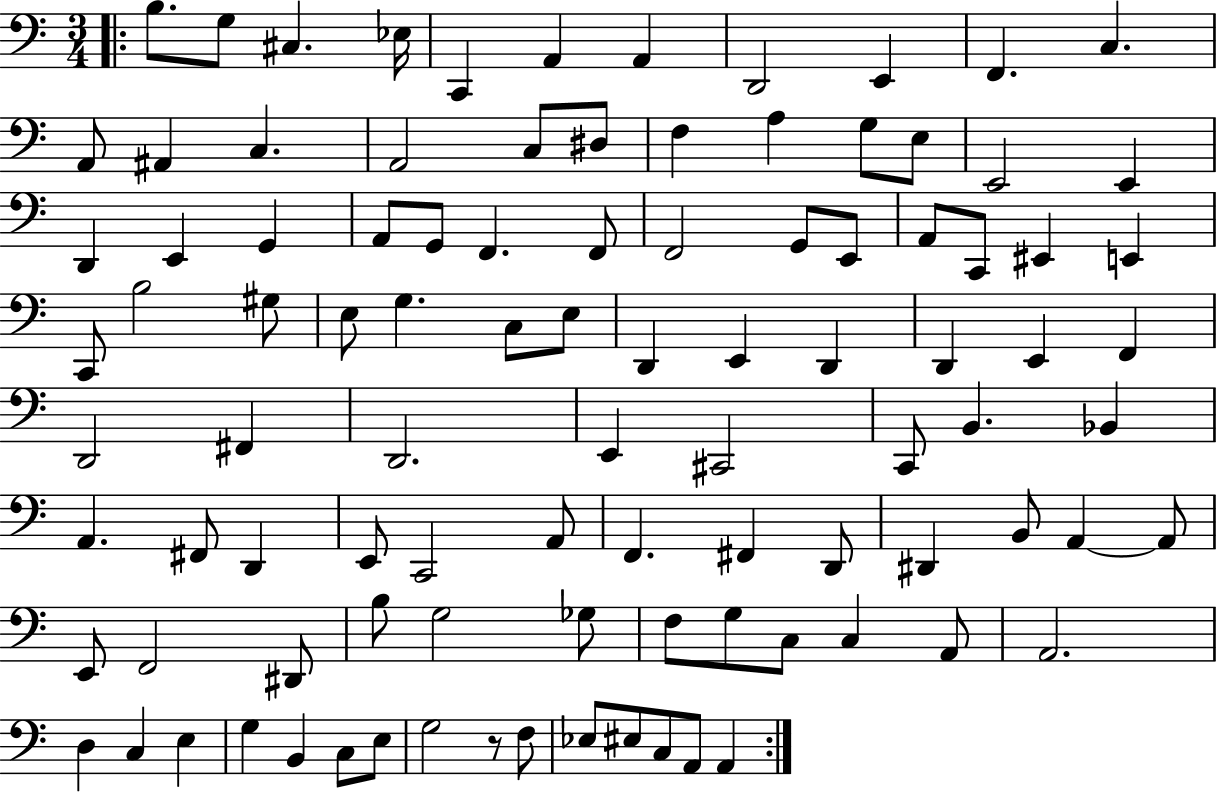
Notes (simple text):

B3/e. G3/e C#3/q. Eb3/s C2/q A2/q A2/q D2/h E2/q F2/q. C3/q. A2/e A#2/q C3/q. A2/h C3/e D#3/e F3/q A3/q G3/e E3/e E2/h E2/q D2/q E2/q G2/q A2/e G2/e F2/q. F2/e F2/h G2/e E2/e A2/e C2/e E#2/q E2/q C2/e B3/h G#3/e E3/e G3/q. C3/e E3/e D2/q E2/q D2/q D2/q E2/q F2/q D2/h F#2/q D2/h. E2/q C#2/h C2/e B2/q. Bb2/q A2/q. F#2/e D2/q E2/e C2/h A2/e F2/q. F#2/q D2/e D#2/q B2/e A2/q A2/e E2/e F2/h D#2/e B3/e G3/h Gb3/e F3/e G3/e C3/e C3/q A2/e A2/h. D3/q C3/q E3/q G3/q B2/q C3/e E3/e G3/h R/e F3/e Eb3/e E#3/e C3/e A2/e A2/q